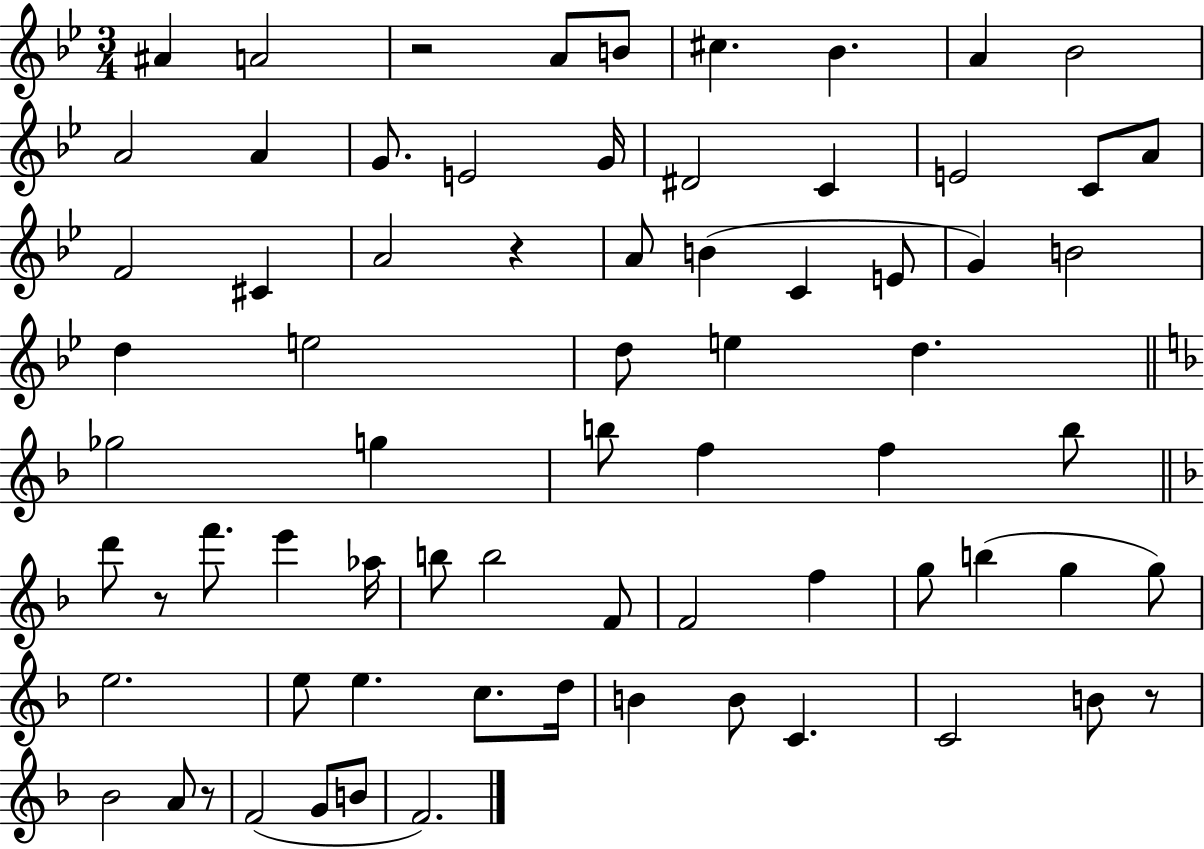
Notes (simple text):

A#4/q A4/h R/h A4/e B4/e C#5/q. Bb4/q. A4/q Bb4/h A4/h A4/q G4/e. E4/h G4/s D#4/h C4/q E4/h C4/e A4/e F4/h C#4/q A4/h R/q A4/e B4/q C4/q E4/e G4/q B4/h D5/q E5/h D5/e E5/q D5/q. Gb5/h G5/q B5/e F5/q F5/q B5/e D6/e R/e F6/e. E6/q Ab5/s B5/e B5/h F4/e F4/h F5/q G5/e B5/q G5/q G5/e E5/h. E5/e E5/q. C5/e. D5/s B4/q B4/e C4/q. C4/h B4/e R/e Bb4/h A4/e R/e F4/h G4/e B4/e F4/h.